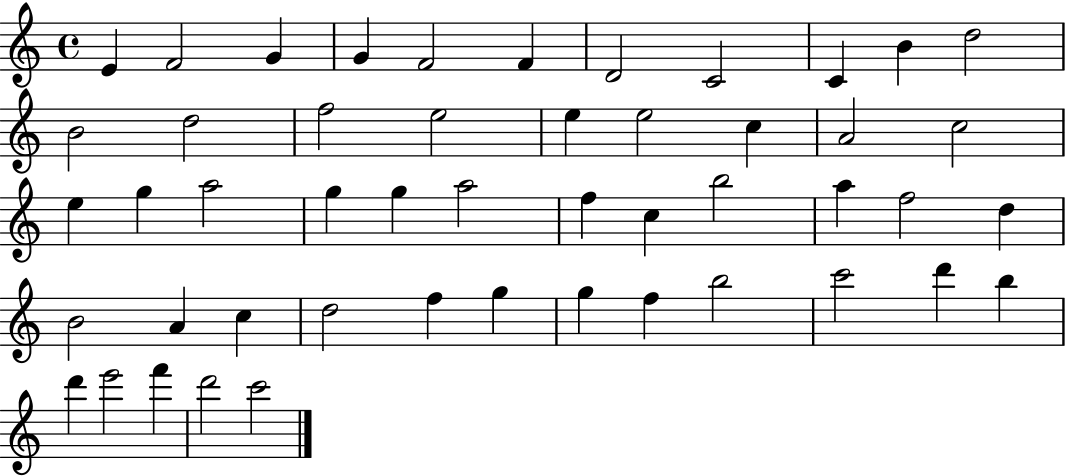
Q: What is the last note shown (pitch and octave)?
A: C6